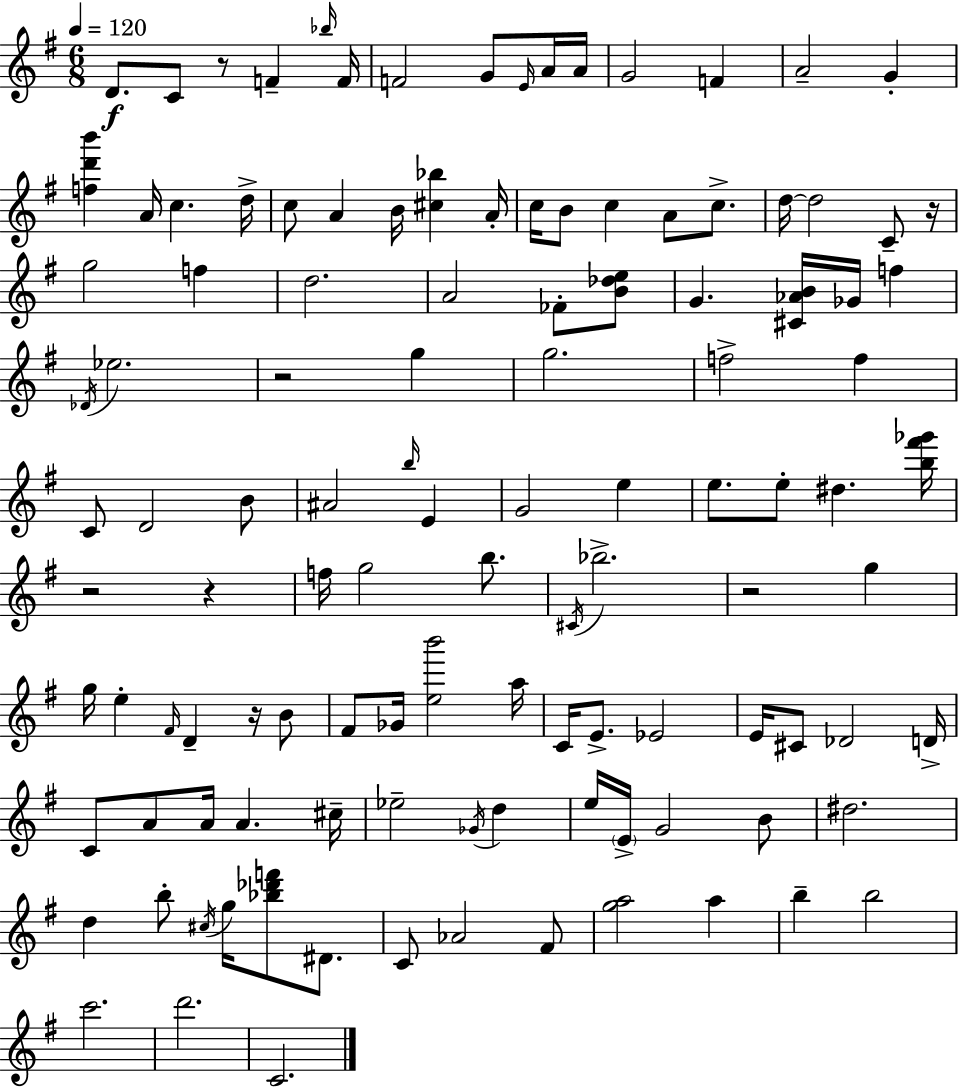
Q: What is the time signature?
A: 6/8